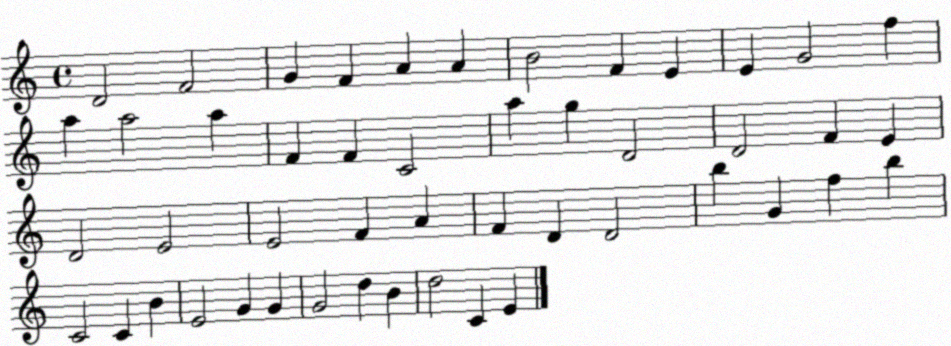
X:1
T:
M:C
L:1/8
K:C
D4 F4 | G2 F2 A2 A2 | B4 F2 E2 | E2 G4 f2 |
a2 a4 a2 | F2 F2 C4 | a2 g2 D4 | D4 F2 E2 |
D4 E4 | E4 F2 A2 | F2 D2 D4 | b2 G2 f2 b2 |
C4 C2 B2 | E4 G2 G2 | G4 d2 B2 | d4 C2 E2 |]